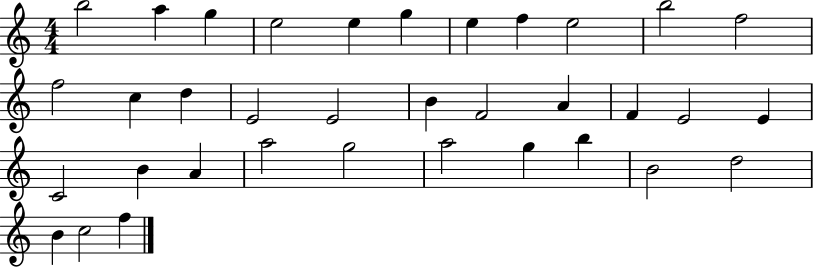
B5/h A5/q G5/q E5/h E5/q G5/q E5/q F5/q E5/h B5/h F5/h F5/h C5/q D5/q E4/h E4/h B4/q F4/h A4/q F4/q E4/h E4/q C4/h B4/q A4/q A5/h G5/h A5/h G5/q B5/q B4/h D5/h B4/q C5/h F5/q